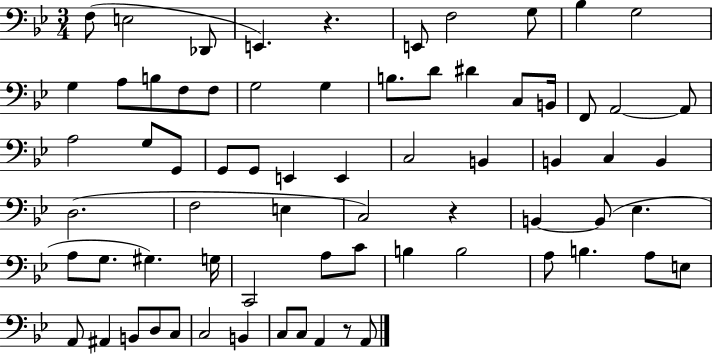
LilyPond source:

{
  \clef bass
  \numericTimeSignature
  \time 3/4
  \key bes \major
  f8( e2 des,8 | e,4.) r4. | e,8 f2 g8 | bes4 g2 | \break g4 a8 b8 f8 f8 | g2 g4 | b8. d'8 dis'4 c8 b,16 | f,8 a,2~ a,8 | \break a2 g8 g,8 | g,8 g,8 e,4 e,4 | c2 b,4 | b,4 c4 b,4 | \break d2.( | f2 e4 | c2) r4 | b,4~ b,8( ees4. | \break a8 g8. gis4.) g16 | c,2 a8 c'8 | b4 b2 | a8 b4. a8 e8 | \break a,8 ais,4 b,8 d8 c8 | c2 b,4 | c8 c8 a,4 r8 a,8 | \bar "|."
}